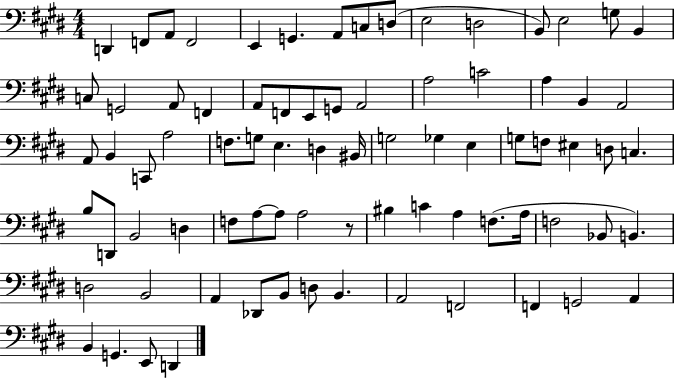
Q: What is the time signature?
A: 4/4